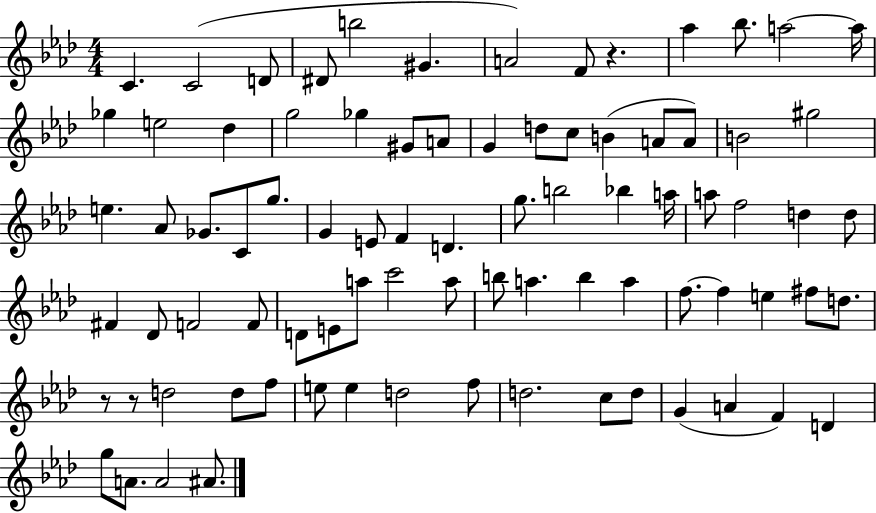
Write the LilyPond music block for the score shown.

{
  \clef treble
  \numericTimeSignature
  \time 4/4
  \key aes \major
  c'4. c'2( d'8 | dis'8 b''2 gis'4. | a'2) f'8 r4. | aes''4 bes''8. a''2~ a''16 | \break ges''4 e''2 des''4 | g''2 ges''4 gis'8 a'8 | g'4 d''8 c''8 b'4( a'8 a'8) | b'2 gis''2 | \break e''4. aes'8 ges'8. c'8 g''8. | g'4 e'8 f'4 d'4. | g''8. b''2 bes''4 a''16 | a''8 f''2 d''4 d''8 | \break fis'4 des'8 f'2 f'8 | d'8 e'8 a''8 c'''2 a''8 | b''8 a''4. b''4 a''4 | f''8.~ f''4 e''4 fis''8 d''8. | \break r8 r8 d''2 d''8 f''8 | e''8 e''4 d''2 f''8 | d''2. c''8 d''8 | g'4( a'4 f'4) d'4 | \break g''8 a'8. a'2 ais'8. | \bar "|."
}